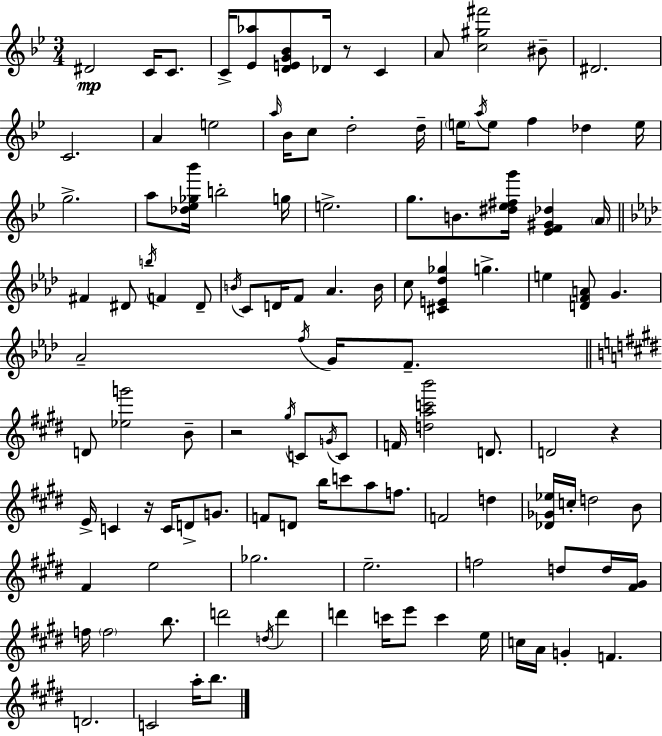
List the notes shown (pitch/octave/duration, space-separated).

D#4/h C4/s C4/e. C4/s [Eb4,Ab5]/e [D4,E4,G4,Bb4]/e Db4/s R/e C4/q A4/e [C5,G#5,F#6]/h B#4/e D#4/h. C4/h. A4/q E5/h {A5/s} Bb4/s C5/e D5/h D5/s E5/s {A5/s} E5/e F5/q Db5/q E5/s G5/h. A5/e [Db5,Eb5,Gb5,Bb6]/s B5/h G5/s E5/h. G5/e. B4/e. [D#5,Eb5,F#5,G6]/s [Eb4,F4,G#4,Db5]/q A4/s F#4/q D#4/e {B5/s} F4/q D#4/e {B4/s} C4/e D4/s F4/e Ab4/q. B4/s C5/e [C#4,E4,Db5,Gb5]/q G5/q. E5/q [D4,F4,A4]/e G4/q. Ab4/h {F5/s} G4/s F4/e. D4/e [Eb5,G6]/h B4/e R/h {G#5/s} C4/e {G4/s} C4/e F4/s [D5,A5,C6,B6]/h D4/e. D4/h R/q E4/s C4/q R/s C4/s D4/e G4/e. F4/e D4/e B5/s C6/e A5/e F5/e. F4/h D5/q [Db4,Gb4,Eb5]/s C5/s D5/h B4/e F#4/q E5/h Gb5/h. E5/h. F5/h D5/e D5/s [F#4,G#4]/s F5/s F5/h B5/e. D6/h {D5/s} D6/q D6/q C6/s E6/e C6/q E5/s C5/s A4/s G4/q F4/q. D4/h. C4/h A5/s B5/e.